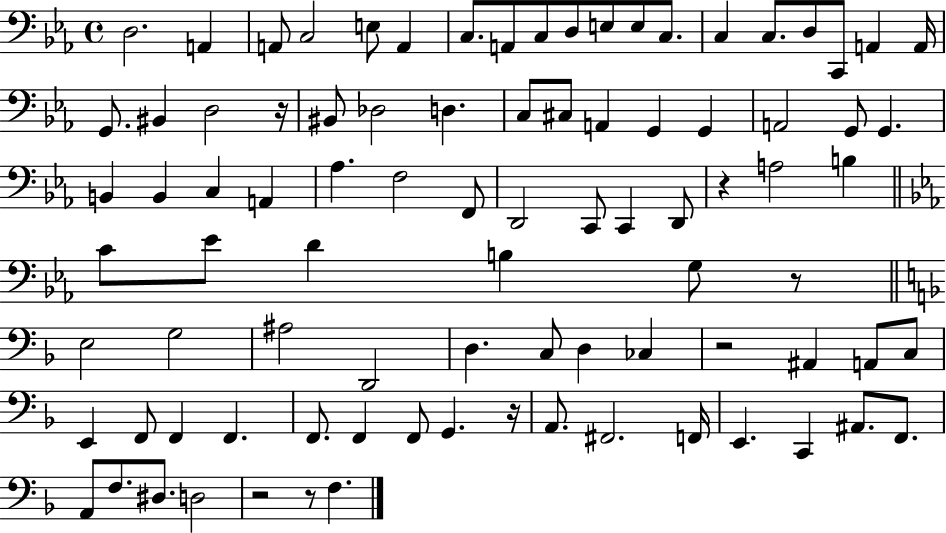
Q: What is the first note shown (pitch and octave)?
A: D3